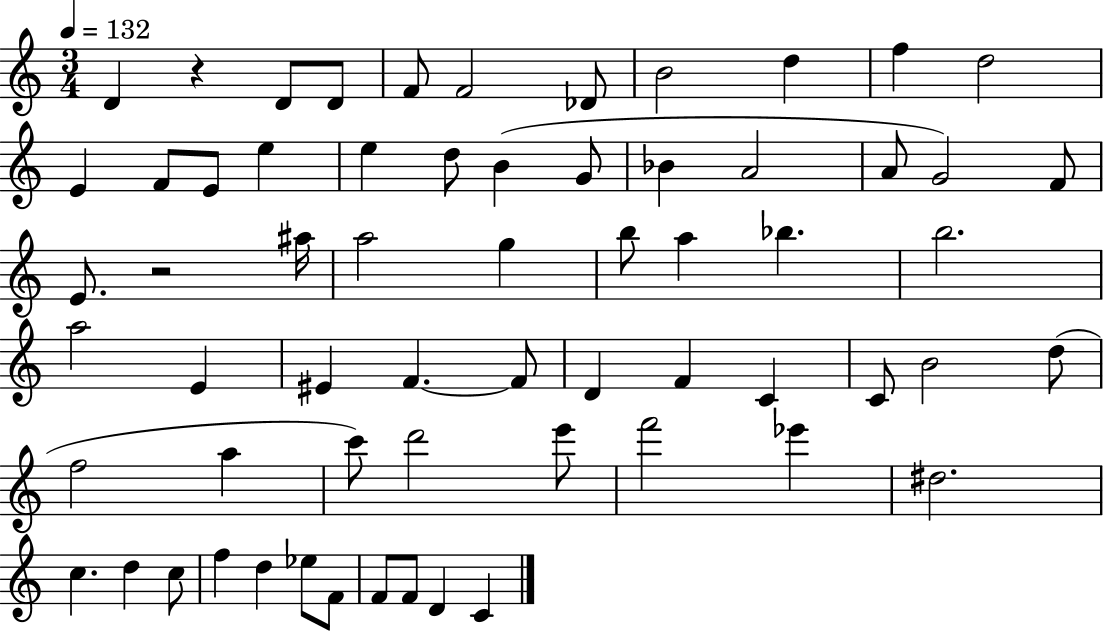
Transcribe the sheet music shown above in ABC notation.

X:1
T:
M:3/4
L:1/8
Q:1/4=132
K:C
D2 z2 D D | F F4 _D | B4 d2 | f2 d4 |
E2 F E e2 | e2 d (B2 G | _B2 A4 | A G4) F |
E3/2 z4 ^a/2 | a4 g2 | b a2 _b3 | b6 |
a4 E2 | ^E2 F3- F | D2 F2 C2 | C B4 (d |
f4 a2 | c') d'4 e' | f'4 _e'2 | ^d6 |
c3 d2 c | f2 d2 _e F | F F D2 C2 |]